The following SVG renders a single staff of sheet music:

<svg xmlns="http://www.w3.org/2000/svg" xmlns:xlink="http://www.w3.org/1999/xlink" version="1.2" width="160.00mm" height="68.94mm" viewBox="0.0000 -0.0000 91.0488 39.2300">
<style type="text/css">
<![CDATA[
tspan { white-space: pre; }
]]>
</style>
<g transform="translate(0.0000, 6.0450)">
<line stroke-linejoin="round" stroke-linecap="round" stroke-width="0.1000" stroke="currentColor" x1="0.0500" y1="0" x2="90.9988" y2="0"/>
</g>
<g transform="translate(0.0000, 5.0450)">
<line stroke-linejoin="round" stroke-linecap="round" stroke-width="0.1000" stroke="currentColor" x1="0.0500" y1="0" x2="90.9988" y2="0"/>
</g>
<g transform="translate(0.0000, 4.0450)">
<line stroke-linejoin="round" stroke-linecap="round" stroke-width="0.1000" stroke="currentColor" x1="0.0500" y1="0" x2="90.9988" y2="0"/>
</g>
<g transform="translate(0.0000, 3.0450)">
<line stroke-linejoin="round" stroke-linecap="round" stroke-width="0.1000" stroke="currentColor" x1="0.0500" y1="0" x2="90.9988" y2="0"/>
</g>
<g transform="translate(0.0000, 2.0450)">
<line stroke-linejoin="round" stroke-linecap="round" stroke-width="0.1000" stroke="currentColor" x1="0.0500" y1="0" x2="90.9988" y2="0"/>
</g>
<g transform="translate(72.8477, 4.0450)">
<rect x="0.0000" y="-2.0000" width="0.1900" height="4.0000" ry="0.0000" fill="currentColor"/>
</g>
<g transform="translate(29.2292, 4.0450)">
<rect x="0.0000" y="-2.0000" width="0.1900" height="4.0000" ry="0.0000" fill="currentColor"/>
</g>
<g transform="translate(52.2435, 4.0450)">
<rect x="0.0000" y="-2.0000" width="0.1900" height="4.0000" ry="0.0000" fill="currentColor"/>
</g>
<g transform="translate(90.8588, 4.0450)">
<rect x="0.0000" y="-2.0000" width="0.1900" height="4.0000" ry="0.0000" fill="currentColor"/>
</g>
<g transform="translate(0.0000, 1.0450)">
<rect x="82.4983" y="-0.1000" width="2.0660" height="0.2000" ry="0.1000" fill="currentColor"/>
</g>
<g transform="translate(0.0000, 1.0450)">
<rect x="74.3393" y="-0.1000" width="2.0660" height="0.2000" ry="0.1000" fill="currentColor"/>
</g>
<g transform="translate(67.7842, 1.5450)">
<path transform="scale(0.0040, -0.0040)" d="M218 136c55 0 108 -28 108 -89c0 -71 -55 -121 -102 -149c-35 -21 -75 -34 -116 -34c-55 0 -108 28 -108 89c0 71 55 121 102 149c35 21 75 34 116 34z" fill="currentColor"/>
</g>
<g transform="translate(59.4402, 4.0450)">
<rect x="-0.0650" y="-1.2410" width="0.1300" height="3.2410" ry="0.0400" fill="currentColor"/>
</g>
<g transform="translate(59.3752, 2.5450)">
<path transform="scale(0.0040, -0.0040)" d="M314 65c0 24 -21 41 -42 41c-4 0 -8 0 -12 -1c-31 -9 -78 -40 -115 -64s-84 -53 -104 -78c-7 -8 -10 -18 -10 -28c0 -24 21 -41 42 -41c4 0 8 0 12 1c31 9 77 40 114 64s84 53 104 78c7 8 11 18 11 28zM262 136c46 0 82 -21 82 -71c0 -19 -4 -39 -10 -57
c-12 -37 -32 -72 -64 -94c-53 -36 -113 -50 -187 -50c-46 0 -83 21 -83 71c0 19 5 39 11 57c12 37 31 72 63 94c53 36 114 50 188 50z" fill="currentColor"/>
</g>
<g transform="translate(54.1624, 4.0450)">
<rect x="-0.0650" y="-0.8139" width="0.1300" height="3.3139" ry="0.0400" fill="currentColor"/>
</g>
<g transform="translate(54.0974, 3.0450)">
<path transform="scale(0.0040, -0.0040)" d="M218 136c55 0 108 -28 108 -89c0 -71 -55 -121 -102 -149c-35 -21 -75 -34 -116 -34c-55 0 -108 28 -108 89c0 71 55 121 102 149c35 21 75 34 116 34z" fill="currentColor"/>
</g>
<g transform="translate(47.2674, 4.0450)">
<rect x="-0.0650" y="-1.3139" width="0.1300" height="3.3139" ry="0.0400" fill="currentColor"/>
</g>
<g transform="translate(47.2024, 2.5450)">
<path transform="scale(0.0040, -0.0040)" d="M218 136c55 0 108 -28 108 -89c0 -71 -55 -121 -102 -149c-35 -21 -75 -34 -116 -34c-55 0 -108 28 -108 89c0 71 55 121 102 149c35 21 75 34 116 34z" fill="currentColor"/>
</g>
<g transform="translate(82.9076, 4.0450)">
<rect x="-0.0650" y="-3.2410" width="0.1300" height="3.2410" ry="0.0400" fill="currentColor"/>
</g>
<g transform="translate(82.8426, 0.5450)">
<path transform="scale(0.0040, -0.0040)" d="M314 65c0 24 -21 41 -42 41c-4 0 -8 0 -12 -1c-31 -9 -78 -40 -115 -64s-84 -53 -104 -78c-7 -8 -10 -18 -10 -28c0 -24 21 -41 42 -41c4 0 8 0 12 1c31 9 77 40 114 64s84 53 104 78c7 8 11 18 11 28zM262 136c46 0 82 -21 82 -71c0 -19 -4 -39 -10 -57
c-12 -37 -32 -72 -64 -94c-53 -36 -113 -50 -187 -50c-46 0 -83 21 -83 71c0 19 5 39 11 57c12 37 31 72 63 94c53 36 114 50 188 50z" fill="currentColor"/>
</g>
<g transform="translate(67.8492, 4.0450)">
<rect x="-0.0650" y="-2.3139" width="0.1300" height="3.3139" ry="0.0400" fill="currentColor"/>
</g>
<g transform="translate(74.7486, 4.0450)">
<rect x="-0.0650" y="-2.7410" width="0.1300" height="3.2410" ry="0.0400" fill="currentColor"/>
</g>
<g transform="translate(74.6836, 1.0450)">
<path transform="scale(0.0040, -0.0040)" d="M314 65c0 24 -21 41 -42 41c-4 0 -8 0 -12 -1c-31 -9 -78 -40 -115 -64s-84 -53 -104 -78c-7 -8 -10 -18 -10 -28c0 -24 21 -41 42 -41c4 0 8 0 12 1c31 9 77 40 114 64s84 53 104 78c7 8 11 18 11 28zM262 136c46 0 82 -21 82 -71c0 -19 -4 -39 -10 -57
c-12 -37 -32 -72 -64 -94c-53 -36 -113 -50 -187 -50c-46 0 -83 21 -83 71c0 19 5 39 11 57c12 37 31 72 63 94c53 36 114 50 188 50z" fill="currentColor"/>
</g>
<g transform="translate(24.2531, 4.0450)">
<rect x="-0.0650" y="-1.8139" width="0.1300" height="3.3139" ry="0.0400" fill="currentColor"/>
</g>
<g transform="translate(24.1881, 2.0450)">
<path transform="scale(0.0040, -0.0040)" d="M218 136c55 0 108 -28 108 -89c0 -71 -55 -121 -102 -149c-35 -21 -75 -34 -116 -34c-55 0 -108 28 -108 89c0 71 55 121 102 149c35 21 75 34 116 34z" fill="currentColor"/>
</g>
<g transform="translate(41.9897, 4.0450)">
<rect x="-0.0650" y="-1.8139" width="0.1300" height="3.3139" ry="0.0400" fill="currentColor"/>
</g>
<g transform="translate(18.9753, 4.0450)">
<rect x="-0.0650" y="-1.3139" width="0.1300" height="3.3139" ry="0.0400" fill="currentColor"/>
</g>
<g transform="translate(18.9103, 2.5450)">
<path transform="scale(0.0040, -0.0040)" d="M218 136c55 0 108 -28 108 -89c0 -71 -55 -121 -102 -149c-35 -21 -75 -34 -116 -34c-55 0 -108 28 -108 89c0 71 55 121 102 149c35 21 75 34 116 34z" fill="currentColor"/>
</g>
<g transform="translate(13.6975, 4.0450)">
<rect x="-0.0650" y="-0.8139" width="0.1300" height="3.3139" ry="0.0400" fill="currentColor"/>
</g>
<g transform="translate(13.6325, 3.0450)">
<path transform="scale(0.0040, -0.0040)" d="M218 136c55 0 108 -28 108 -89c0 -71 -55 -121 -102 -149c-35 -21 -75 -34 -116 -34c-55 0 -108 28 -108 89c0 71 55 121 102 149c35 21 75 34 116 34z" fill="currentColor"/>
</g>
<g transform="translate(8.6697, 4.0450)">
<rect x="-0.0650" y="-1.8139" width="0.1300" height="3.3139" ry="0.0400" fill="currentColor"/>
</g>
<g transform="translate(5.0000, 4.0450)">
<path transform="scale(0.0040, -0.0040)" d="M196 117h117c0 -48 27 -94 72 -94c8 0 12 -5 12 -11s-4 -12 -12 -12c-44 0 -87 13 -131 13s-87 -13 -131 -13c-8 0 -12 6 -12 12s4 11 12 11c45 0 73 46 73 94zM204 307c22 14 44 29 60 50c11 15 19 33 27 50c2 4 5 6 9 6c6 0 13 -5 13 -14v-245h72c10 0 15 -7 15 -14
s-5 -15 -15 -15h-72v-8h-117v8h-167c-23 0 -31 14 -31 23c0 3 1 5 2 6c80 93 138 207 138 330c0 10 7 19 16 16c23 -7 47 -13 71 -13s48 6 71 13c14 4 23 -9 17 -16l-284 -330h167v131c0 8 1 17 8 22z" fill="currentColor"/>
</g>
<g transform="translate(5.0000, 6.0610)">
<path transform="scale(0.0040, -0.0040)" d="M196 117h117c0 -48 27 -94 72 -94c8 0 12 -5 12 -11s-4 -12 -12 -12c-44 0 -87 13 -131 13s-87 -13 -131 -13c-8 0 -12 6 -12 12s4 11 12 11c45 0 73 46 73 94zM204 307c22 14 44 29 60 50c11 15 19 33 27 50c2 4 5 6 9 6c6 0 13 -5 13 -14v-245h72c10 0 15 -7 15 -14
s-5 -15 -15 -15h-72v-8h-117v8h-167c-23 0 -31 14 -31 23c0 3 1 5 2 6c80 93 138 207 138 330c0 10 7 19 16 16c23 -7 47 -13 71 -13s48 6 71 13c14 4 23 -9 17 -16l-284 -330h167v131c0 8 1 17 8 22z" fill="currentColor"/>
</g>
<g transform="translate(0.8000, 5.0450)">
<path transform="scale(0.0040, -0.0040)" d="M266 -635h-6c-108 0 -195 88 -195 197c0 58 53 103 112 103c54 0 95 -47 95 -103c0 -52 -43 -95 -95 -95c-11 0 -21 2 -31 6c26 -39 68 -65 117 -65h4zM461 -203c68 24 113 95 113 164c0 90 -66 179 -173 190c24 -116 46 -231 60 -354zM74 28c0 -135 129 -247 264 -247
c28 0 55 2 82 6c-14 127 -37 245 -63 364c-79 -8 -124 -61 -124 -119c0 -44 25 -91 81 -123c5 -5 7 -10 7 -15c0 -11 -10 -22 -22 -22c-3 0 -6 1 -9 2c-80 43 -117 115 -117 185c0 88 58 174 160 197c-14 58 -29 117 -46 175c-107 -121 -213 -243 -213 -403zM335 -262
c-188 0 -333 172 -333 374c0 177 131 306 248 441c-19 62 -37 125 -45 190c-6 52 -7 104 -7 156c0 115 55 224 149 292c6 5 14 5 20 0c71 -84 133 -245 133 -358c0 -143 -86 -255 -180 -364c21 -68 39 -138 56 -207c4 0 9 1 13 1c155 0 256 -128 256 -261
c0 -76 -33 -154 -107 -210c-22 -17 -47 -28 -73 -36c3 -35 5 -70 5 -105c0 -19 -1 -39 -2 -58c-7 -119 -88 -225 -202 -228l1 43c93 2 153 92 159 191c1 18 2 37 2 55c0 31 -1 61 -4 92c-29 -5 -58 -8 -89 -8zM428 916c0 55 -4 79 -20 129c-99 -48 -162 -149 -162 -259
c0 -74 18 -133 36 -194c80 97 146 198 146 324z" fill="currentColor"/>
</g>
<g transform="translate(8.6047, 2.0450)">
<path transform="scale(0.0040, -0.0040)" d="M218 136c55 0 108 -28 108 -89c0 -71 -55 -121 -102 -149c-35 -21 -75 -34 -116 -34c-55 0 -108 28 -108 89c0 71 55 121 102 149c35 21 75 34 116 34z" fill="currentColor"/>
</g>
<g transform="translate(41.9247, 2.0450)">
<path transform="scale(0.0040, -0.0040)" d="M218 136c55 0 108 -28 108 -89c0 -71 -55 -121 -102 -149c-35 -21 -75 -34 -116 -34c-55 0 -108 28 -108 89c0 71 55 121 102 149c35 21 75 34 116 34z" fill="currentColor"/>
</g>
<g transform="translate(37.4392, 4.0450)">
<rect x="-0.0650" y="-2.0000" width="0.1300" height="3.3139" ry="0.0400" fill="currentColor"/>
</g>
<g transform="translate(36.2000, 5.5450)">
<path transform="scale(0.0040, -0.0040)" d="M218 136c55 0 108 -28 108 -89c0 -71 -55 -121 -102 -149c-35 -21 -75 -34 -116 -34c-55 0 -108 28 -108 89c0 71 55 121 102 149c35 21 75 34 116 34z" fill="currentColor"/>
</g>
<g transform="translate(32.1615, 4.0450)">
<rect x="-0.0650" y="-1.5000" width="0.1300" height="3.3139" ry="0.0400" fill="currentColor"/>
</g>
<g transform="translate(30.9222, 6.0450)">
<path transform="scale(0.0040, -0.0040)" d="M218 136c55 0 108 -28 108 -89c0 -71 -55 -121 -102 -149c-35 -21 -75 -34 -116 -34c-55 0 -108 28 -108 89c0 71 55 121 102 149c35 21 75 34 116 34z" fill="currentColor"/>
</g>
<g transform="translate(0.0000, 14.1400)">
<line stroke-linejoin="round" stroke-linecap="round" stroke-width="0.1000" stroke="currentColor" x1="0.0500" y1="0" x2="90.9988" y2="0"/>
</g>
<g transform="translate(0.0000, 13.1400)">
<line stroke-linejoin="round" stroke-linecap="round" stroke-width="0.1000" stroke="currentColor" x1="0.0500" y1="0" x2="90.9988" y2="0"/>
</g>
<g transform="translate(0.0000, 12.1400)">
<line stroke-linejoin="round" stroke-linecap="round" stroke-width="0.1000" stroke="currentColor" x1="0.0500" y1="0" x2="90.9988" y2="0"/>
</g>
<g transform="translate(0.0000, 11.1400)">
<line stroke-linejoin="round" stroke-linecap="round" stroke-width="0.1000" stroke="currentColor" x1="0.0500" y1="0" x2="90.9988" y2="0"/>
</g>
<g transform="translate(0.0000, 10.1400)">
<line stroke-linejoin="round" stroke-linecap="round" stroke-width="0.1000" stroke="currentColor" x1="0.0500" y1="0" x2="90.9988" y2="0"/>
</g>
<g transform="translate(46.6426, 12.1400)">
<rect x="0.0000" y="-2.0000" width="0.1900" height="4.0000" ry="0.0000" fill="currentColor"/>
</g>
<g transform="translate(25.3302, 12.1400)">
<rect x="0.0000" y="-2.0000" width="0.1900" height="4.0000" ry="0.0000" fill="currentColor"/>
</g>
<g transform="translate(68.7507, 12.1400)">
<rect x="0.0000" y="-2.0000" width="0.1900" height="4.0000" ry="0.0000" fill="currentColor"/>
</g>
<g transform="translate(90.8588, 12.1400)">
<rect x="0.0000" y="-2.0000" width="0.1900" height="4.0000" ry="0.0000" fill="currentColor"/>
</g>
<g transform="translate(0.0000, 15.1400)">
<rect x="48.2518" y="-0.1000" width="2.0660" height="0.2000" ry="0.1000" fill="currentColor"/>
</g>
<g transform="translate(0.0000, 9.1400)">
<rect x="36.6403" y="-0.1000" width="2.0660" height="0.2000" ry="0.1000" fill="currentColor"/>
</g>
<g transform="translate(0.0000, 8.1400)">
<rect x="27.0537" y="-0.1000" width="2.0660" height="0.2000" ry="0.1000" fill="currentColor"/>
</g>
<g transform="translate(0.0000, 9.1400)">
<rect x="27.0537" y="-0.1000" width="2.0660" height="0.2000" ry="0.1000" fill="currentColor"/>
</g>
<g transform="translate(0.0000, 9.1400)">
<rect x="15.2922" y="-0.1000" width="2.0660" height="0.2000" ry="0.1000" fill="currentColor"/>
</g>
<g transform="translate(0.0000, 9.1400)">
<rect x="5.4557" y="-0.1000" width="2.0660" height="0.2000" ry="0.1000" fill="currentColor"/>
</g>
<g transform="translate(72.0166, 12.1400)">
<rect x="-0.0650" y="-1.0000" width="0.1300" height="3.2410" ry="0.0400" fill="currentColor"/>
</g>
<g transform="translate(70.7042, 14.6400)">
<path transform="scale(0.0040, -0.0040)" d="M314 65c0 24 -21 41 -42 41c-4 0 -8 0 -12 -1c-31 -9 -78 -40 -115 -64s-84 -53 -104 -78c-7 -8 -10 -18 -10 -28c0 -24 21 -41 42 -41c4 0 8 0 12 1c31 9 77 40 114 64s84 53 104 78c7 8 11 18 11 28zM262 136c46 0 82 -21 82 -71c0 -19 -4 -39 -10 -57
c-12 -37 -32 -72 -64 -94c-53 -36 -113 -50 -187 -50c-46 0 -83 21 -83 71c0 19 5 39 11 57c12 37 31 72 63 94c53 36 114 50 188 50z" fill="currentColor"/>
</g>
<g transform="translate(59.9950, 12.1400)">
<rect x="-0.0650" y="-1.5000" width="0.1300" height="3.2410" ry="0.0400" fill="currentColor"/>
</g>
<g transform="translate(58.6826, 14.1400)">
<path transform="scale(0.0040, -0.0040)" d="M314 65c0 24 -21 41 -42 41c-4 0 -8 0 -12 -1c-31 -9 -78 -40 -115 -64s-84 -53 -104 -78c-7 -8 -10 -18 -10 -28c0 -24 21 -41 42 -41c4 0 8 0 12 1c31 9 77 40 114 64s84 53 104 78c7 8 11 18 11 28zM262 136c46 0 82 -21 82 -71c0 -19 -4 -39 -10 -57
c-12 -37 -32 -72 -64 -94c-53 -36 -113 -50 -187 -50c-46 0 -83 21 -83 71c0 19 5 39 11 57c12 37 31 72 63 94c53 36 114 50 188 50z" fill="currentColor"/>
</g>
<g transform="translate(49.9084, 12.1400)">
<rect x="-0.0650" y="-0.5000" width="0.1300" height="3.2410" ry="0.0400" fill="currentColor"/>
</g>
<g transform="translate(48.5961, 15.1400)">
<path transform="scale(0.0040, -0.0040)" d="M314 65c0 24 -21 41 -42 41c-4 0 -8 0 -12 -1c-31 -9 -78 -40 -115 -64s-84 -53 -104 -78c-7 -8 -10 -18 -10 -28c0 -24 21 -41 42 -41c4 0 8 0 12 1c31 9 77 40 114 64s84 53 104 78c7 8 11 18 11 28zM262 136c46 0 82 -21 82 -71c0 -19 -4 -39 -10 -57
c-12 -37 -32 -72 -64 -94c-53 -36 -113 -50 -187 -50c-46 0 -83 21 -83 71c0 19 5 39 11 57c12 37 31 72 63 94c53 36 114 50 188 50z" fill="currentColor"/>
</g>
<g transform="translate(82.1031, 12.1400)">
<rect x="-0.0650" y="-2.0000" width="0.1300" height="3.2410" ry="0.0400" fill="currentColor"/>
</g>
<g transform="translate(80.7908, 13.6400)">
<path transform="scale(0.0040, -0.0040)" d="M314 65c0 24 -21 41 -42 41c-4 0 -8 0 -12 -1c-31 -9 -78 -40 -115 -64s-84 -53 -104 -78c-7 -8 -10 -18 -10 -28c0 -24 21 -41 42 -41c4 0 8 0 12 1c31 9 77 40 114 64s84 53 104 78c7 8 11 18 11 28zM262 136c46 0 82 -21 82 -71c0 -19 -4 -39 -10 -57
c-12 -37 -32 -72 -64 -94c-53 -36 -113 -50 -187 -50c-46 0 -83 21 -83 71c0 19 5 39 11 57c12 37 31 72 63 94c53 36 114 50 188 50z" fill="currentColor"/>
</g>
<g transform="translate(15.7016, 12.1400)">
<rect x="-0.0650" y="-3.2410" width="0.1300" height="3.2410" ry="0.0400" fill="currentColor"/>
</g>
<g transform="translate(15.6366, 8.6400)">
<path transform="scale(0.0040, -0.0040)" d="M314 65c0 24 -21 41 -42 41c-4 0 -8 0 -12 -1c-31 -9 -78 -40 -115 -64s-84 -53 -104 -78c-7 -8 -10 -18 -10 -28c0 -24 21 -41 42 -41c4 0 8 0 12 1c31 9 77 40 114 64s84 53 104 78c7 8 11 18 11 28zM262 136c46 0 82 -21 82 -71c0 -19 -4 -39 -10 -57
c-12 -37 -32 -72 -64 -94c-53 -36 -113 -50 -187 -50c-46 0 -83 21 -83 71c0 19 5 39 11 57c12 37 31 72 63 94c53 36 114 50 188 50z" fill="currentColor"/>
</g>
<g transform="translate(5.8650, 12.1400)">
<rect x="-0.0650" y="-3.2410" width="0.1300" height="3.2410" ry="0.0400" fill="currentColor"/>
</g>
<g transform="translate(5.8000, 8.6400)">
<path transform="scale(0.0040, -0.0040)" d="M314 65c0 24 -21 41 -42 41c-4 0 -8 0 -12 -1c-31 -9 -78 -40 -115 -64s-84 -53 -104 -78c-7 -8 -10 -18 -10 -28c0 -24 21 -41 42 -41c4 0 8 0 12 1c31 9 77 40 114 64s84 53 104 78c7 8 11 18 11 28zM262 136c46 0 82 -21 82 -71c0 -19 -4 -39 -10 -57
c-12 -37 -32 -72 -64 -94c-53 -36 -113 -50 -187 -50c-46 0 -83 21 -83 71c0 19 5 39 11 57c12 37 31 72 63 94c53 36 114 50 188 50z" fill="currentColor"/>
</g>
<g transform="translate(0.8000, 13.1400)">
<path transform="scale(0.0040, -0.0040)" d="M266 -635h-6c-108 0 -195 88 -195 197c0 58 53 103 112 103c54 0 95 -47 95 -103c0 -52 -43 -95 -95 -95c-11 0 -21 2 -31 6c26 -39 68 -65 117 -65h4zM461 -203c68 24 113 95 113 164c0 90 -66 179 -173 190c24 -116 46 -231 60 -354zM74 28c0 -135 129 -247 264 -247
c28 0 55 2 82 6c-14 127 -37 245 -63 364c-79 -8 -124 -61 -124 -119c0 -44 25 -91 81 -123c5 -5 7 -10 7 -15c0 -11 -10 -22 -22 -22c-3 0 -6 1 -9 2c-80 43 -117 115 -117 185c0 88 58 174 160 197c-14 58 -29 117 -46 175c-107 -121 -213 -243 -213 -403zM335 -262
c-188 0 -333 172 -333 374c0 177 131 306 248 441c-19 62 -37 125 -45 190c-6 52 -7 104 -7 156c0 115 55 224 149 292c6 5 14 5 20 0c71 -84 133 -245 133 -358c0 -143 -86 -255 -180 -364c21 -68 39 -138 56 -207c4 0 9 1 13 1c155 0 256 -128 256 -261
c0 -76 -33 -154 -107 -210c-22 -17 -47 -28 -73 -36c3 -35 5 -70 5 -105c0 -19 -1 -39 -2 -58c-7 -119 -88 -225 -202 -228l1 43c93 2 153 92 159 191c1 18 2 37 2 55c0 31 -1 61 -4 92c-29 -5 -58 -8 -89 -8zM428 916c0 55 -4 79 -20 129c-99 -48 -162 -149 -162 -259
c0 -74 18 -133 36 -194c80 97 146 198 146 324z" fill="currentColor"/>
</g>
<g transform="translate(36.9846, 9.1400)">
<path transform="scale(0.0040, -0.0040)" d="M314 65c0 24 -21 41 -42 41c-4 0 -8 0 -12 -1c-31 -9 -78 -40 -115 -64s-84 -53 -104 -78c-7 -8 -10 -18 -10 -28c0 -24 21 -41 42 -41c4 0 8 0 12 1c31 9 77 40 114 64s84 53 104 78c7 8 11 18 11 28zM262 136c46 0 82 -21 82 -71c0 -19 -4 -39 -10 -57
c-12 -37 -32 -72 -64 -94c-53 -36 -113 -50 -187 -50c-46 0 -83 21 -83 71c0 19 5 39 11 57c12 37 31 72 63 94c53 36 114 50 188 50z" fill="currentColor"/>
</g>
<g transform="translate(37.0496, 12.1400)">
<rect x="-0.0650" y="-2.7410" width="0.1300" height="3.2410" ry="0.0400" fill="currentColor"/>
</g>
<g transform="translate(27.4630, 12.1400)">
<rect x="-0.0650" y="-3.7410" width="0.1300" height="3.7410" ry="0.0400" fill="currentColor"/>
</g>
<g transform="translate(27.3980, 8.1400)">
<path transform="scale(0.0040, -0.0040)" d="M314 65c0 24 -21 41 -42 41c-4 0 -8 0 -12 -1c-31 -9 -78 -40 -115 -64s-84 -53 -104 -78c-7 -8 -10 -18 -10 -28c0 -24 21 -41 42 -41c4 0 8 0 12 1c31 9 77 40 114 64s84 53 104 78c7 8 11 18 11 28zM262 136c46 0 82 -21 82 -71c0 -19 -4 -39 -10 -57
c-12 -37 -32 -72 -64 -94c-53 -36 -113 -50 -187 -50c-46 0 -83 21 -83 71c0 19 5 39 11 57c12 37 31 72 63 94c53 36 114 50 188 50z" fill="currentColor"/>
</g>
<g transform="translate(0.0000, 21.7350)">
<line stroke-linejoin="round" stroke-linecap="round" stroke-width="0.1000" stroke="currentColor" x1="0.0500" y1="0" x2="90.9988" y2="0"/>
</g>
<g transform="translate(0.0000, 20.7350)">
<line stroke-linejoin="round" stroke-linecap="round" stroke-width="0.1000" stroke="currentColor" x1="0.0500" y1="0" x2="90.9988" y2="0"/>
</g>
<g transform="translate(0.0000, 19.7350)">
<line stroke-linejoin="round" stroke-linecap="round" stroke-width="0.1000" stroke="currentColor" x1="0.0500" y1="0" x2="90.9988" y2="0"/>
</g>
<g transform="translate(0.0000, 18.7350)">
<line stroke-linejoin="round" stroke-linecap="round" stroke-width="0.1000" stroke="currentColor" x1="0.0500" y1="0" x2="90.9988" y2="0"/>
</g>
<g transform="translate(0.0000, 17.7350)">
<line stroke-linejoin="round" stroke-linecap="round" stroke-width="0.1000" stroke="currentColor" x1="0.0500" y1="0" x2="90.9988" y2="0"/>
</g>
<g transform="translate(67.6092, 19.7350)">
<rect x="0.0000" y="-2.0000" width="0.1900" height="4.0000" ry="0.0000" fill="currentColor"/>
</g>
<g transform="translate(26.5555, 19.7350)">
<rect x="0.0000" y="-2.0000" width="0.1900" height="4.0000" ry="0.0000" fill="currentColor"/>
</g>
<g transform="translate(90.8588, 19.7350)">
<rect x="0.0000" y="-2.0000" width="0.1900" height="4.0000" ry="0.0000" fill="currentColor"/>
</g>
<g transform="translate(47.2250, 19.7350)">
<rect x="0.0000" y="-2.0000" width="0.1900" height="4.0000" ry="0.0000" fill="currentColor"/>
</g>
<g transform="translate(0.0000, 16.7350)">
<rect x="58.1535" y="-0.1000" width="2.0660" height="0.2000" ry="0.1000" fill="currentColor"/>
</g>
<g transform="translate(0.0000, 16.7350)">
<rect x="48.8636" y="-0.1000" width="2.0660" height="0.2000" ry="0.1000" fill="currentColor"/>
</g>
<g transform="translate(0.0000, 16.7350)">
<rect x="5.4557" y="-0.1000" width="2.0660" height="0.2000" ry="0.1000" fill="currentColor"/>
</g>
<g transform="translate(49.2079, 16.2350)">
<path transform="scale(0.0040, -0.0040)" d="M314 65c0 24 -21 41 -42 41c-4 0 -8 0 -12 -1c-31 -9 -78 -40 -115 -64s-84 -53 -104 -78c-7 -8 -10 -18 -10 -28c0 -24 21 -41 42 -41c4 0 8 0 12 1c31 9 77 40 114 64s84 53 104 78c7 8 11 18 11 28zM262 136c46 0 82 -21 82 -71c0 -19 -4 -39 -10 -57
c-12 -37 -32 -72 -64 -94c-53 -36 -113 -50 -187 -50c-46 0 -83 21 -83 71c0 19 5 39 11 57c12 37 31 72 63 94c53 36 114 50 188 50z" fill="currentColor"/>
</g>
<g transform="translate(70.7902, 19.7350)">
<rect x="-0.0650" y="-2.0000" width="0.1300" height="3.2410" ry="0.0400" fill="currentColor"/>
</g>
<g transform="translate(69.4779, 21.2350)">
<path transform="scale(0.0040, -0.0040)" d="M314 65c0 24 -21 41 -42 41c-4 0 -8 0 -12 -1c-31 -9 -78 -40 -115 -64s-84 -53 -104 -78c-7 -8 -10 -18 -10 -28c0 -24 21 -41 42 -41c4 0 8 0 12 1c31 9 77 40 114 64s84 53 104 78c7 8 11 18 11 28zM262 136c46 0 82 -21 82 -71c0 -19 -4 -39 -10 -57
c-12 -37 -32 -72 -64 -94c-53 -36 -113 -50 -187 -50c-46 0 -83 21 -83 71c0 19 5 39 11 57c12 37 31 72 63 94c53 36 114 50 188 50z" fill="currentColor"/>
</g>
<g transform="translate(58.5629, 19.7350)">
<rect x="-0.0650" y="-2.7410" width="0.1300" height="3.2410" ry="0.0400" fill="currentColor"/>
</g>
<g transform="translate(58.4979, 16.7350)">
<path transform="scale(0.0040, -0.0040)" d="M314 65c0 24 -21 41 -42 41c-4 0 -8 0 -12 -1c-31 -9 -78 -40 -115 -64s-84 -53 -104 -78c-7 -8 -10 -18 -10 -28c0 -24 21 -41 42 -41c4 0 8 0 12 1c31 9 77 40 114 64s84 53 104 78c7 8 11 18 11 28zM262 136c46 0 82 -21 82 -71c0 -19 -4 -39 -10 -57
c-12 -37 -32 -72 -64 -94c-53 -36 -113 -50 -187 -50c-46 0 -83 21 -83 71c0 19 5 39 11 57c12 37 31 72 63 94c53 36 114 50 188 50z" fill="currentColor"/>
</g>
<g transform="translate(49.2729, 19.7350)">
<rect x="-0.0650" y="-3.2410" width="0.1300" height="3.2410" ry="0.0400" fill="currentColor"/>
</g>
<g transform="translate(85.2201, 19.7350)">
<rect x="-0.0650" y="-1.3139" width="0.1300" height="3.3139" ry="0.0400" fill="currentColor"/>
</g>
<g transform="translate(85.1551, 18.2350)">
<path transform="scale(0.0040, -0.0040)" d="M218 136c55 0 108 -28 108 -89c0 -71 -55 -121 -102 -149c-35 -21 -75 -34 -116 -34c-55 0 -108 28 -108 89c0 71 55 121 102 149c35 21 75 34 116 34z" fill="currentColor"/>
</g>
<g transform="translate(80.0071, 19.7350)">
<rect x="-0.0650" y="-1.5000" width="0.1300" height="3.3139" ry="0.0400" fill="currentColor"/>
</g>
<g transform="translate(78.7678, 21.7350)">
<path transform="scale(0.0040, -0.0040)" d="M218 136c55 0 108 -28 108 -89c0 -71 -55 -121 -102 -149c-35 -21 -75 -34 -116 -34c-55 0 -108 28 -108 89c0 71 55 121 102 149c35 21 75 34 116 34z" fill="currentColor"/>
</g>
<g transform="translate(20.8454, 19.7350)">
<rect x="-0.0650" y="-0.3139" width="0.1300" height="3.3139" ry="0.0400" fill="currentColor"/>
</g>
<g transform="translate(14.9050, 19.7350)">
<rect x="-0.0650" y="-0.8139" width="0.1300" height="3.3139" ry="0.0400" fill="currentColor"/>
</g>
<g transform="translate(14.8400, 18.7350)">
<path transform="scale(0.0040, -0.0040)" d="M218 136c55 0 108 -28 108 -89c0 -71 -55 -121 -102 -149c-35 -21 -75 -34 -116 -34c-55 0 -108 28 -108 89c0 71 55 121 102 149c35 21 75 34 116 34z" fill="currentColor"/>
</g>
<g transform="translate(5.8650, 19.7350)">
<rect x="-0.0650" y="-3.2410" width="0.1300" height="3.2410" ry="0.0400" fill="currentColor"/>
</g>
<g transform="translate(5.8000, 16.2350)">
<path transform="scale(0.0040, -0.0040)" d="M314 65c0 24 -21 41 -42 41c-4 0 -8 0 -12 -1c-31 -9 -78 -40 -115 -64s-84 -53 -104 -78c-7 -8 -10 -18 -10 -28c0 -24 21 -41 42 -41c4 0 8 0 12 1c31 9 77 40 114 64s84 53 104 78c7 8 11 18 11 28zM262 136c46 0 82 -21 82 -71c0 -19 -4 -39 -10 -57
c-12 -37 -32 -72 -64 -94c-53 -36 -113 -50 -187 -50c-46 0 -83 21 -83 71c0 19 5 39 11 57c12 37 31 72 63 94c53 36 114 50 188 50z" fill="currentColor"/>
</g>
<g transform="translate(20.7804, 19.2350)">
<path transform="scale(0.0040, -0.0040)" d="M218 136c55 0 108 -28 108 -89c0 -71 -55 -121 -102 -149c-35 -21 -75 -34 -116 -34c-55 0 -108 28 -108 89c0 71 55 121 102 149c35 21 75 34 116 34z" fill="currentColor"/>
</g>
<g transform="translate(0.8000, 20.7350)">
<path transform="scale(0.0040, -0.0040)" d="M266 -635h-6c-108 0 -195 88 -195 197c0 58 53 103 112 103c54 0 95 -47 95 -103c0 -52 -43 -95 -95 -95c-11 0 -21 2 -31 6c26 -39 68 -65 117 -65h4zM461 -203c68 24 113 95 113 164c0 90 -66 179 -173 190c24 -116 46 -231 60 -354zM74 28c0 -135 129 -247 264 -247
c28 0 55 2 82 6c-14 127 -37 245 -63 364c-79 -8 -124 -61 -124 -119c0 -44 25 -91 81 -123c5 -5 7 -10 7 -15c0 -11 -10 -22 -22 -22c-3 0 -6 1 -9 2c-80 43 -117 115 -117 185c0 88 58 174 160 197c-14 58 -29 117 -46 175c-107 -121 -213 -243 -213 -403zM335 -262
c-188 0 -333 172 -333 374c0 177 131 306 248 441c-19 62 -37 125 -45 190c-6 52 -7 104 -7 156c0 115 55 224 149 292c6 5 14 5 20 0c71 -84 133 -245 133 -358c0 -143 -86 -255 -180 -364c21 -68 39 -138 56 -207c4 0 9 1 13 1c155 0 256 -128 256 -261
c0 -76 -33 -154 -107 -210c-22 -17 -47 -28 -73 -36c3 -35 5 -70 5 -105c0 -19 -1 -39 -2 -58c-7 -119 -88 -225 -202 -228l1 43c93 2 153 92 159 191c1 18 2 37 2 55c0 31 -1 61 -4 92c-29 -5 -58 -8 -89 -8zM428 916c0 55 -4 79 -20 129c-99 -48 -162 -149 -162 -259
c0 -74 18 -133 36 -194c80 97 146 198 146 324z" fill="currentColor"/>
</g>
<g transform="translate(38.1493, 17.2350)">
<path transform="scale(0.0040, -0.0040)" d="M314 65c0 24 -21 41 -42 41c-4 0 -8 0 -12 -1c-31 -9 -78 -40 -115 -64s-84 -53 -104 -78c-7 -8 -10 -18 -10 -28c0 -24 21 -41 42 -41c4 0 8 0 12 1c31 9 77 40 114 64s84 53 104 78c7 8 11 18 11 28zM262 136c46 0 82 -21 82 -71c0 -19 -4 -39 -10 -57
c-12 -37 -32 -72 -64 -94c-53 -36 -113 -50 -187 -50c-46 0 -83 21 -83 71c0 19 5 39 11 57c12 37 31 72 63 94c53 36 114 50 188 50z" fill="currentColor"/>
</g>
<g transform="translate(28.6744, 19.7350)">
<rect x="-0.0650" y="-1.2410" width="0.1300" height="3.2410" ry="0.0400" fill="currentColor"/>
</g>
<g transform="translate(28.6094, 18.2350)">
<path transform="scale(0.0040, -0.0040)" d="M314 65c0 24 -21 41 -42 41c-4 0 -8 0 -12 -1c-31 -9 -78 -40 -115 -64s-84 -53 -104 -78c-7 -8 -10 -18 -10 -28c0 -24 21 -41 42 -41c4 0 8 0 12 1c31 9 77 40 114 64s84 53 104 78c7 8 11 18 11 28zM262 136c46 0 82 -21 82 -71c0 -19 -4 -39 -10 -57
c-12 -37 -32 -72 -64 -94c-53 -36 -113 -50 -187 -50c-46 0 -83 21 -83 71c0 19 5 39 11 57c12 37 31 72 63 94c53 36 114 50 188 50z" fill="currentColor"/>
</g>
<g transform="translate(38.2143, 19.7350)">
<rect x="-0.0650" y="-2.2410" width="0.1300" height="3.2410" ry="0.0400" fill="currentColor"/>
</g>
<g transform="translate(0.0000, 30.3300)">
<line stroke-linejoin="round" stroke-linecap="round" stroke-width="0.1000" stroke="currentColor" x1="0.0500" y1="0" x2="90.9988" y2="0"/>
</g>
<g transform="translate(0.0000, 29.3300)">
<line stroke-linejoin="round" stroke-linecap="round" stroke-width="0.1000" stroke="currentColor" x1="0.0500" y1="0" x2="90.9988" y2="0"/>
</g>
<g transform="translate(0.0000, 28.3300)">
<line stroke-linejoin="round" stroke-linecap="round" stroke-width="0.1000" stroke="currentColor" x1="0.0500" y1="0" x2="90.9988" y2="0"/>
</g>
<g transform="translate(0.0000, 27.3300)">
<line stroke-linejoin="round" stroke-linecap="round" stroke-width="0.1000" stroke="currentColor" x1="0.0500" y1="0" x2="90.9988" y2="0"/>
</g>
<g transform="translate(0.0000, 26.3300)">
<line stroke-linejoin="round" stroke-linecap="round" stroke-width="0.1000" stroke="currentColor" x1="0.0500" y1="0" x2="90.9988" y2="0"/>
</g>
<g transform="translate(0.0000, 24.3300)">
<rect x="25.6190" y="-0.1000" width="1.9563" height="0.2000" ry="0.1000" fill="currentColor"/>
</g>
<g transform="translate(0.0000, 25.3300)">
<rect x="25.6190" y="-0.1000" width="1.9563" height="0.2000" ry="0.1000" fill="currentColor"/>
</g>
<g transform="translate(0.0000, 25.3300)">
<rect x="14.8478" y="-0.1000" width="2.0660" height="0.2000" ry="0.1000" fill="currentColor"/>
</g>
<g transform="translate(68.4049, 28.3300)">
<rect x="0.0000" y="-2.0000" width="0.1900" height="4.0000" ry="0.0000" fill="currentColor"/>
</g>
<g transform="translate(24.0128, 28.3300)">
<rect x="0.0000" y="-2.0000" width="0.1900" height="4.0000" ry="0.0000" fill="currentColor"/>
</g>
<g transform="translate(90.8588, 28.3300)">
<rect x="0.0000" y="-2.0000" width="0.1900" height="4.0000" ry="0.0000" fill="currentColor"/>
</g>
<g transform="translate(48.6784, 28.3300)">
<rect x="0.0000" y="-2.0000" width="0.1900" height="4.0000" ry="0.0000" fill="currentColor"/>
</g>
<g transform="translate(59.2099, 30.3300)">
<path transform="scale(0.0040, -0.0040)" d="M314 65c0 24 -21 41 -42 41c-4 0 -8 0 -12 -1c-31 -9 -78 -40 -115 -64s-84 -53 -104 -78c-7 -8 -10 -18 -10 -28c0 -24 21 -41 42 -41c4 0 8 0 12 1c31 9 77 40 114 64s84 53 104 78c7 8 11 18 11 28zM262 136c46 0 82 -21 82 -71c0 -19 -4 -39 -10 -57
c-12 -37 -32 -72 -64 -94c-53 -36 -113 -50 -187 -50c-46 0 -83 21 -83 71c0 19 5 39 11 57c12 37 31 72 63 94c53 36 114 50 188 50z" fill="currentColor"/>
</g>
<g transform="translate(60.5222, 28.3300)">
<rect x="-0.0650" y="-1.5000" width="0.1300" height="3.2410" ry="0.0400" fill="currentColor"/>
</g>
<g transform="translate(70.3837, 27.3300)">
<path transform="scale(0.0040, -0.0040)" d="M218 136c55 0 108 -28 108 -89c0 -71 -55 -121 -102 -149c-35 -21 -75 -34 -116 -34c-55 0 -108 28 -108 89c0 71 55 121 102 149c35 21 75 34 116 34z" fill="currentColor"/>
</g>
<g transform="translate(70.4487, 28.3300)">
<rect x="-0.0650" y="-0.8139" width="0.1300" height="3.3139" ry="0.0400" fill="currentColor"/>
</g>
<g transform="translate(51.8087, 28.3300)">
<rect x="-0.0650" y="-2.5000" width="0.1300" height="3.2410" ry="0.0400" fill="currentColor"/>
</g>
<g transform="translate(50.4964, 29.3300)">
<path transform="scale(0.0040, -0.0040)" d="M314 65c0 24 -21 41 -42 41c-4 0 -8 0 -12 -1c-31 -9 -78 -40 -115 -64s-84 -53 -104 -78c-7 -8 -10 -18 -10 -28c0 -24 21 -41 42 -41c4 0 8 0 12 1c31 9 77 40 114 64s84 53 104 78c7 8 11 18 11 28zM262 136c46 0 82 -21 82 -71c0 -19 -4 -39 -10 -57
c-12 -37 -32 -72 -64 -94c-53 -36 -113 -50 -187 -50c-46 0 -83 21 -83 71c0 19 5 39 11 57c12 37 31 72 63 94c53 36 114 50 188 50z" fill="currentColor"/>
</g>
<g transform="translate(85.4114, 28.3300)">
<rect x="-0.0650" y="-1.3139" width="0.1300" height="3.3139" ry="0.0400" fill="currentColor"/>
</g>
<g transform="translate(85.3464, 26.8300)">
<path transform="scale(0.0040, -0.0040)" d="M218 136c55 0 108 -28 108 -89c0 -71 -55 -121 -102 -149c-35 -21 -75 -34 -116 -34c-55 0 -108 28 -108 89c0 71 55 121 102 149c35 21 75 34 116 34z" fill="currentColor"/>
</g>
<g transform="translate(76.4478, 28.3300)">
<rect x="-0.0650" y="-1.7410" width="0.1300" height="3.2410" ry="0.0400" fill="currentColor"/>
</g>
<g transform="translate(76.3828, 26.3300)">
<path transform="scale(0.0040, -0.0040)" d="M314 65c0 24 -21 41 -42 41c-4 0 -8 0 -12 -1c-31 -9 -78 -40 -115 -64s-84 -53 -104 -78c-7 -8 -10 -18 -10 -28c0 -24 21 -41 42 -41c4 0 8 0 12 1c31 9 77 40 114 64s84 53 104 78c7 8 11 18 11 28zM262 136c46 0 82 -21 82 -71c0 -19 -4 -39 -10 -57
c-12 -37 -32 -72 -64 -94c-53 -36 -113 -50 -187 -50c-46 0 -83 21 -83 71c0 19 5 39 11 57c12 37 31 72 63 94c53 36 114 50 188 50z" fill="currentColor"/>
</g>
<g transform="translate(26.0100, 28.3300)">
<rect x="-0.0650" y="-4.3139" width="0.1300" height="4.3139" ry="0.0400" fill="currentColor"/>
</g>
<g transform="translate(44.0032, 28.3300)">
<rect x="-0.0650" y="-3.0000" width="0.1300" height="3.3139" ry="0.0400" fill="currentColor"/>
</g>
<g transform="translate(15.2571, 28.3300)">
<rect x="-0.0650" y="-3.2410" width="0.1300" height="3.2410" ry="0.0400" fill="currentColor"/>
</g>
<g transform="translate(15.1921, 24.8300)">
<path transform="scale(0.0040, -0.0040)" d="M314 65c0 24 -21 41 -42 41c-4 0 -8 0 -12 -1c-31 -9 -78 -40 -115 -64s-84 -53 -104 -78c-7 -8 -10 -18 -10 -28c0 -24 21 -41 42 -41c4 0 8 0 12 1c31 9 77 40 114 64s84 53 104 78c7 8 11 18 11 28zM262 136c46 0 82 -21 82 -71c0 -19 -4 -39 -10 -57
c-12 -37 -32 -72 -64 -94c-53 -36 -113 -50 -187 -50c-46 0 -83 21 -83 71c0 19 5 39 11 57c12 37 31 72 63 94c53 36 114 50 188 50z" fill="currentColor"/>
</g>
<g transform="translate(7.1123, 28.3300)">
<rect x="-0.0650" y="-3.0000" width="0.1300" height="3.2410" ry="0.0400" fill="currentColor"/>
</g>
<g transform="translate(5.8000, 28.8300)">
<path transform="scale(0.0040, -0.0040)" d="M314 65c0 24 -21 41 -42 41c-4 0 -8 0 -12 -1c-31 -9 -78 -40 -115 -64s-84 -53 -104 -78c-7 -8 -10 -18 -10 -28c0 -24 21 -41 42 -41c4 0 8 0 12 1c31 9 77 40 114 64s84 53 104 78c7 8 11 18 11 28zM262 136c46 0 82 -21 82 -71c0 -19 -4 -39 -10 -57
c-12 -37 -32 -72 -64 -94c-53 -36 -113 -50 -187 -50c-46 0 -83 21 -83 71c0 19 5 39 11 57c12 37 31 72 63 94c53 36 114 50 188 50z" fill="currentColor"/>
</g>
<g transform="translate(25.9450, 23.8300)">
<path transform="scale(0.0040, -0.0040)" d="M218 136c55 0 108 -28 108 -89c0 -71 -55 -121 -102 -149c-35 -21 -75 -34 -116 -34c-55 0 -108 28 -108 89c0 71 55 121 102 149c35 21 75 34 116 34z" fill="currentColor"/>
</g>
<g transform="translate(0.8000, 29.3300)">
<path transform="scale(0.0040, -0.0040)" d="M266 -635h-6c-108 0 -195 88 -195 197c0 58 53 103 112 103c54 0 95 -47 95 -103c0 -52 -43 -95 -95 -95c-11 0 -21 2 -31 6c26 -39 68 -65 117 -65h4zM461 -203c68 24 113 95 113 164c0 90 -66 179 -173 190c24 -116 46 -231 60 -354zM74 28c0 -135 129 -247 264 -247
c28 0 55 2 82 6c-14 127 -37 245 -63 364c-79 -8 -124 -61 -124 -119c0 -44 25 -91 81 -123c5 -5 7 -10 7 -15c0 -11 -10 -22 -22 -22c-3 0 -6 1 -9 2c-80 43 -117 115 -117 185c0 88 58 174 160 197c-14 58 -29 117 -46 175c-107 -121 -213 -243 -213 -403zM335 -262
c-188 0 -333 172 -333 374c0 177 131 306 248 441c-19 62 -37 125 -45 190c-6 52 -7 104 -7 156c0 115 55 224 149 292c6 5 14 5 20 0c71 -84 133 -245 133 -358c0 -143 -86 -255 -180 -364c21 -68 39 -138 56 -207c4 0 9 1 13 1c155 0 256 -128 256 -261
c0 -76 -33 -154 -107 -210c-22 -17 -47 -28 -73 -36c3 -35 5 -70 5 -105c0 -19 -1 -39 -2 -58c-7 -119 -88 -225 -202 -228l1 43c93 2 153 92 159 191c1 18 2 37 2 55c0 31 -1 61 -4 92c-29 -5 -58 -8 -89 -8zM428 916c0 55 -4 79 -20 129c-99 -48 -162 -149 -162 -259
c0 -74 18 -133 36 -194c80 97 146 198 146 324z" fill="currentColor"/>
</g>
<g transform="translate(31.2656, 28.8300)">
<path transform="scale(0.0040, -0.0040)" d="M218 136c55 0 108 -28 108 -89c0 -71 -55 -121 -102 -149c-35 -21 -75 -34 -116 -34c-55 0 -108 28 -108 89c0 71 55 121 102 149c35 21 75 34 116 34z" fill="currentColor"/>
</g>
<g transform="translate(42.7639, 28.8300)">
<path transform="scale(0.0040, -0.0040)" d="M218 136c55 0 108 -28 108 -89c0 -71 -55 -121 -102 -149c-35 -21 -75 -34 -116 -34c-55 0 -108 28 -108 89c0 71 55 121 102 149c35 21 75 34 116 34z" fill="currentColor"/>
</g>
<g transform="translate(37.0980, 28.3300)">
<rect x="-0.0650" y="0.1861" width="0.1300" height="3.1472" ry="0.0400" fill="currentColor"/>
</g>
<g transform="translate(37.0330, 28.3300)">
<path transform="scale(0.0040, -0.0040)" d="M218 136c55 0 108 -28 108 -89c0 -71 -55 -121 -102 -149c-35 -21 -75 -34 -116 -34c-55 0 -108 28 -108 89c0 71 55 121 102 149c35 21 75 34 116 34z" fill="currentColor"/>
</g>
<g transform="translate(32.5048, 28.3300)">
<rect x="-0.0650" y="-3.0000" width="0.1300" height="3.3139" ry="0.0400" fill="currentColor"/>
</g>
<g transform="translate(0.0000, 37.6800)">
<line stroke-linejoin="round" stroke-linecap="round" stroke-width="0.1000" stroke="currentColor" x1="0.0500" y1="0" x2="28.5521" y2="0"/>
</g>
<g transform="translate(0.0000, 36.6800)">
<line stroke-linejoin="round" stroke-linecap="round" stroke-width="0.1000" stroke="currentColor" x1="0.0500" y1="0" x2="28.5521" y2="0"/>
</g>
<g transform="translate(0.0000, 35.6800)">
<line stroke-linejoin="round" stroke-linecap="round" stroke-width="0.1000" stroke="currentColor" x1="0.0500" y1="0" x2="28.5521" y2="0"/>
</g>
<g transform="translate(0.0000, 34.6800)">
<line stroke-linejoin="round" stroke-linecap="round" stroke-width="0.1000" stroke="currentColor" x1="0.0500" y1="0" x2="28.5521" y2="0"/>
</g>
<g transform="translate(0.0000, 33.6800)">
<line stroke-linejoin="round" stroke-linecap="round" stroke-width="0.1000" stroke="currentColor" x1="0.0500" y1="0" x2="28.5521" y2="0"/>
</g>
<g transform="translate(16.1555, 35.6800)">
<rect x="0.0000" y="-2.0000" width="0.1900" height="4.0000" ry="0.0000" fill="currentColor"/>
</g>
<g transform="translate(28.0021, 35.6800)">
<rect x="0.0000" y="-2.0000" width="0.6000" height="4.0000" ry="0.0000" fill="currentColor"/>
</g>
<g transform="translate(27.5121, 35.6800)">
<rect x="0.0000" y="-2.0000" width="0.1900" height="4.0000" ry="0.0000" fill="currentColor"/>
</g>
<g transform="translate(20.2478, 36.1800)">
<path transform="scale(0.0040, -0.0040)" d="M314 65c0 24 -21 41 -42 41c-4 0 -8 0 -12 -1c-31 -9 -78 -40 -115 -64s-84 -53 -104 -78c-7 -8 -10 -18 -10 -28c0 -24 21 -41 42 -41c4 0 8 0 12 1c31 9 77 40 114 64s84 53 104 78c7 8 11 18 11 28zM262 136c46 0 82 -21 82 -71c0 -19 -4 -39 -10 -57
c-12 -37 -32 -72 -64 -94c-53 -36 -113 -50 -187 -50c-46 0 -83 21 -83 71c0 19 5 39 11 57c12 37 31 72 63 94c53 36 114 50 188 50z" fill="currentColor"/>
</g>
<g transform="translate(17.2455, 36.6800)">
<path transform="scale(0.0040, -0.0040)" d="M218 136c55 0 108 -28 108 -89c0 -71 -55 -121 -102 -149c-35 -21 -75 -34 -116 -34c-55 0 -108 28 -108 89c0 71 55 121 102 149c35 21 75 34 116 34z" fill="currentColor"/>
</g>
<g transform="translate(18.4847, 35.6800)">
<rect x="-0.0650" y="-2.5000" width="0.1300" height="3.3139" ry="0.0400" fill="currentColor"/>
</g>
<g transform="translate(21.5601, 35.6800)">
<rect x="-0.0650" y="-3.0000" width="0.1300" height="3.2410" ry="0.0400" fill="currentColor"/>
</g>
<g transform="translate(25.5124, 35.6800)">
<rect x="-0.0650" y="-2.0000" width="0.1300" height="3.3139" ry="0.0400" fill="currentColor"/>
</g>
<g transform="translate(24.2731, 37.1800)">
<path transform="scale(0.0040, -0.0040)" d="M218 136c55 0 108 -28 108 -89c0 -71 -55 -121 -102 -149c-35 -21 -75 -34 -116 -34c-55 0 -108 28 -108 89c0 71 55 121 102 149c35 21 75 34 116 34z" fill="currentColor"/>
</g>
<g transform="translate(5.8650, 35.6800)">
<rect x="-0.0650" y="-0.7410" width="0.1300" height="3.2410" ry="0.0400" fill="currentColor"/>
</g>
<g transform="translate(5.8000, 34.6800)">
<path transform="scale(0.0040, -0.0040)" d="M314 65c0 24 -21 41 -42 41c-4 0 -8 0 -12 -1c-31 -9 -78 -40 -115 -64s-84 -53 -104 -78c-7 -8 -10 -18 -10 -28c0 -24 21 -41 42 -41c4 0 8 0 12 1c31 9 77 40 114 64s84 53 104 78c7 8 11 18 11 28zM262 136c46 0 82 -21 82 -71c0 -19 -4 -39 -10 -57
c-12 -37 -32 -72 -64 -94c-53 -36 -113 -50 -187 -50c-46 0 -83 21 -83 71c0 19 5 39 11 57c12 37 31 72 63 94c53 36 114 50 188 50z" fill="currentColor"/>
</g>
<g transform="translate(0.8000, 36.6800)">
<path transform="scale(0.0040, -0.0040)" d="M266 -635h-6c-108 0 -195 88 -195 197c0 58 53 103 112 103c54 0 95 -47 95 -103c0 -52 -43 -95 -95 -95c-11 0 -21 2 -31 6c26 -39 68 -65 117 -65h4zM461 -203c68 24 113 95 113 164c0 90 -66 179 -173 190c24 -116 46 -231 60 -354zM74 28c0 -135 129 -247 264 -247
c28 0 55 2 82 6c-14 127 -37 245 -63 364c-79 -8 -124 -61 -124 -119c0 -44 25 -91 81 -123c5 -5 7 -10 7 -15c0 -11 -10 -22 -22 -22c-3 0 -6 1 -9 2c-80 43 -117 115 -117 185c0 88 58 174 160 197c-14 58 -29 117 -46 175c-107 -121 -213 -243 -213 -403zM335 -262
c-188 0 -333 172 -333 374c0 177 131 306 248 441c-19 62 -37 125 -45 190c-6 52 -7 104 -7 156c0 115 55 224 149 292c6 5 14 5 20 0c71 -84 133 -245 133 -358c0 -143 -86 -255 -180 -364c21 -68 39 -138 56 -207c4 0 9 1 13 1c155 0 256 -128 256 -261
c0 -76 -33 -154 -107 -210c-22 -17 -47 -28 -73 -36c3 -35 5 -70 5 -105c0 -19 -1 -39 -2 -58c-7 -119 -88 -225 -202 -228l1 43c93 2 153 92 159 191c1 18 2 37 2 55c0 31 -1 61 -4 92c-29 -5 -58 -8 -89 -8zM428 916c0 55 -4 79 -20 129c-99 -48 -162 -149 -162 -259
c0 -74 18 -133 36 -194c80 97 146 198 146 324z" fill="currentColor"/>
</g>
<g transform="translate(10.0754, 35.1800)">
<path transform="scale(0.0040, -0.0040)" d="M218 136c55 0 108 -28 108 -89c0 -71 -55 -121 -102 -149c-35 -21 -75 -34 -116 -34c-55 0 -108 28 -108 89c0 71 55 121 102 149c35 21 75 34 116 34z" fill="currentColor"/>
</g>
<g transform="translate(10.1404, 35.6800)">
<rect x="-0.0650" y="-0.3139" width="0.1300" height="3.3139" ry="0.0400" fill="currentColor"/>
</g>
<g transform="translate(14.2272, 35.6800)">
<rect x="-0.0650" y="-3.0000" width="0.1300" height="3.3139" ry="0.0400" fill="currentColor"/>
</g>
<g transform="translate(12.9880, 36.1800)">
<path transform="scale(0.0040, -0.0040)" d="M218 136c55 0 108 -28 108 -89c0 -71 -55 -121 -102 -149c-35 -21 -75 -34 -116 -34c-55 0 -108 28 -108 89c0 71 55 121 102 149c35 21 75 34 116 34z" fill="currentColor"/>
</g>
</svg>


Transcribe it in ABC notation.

X:1
T:
M:4/4
L:1/8
K:C
f2 d2 e2 f2 | E2 F2 f2 e2 | d2 e4 g2 | a4 b4 |
b4 b4 | c'4 a4 | C4 E4 | D4 F4 |
b4 d2 c2 | e4 g4 | b4 a4 | F4 E2 e2 |
A4 b4 | d'2 A2 B2 A2 | G4 E4 | d2 f4 e2 |
d4 c2 A2 | G2 A4 F2 |]